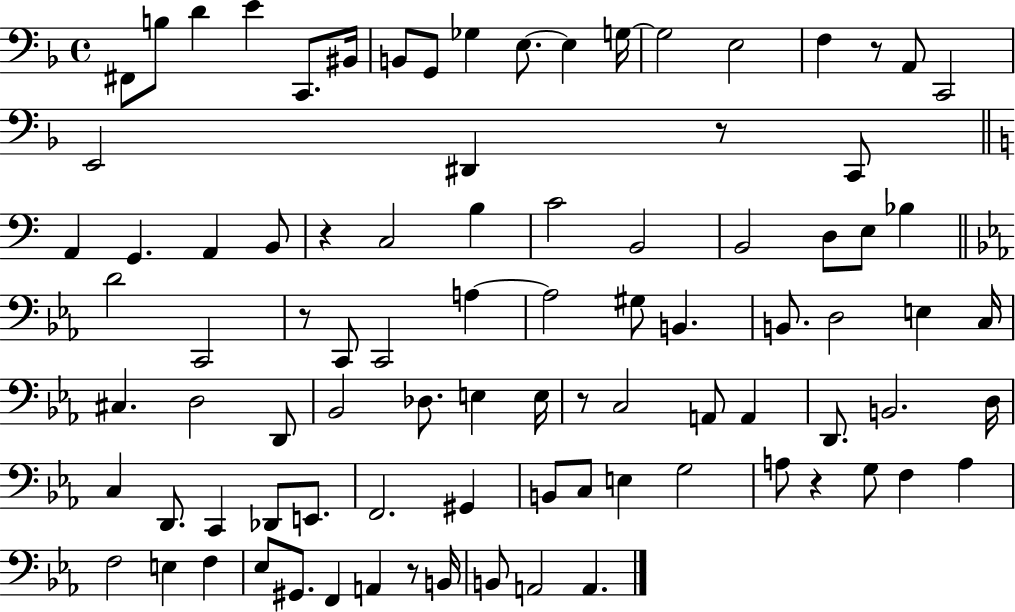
X:1
T:
M:C
L:1/8
K:F clef=bass
^F,, =B, D2 E2 C,,3/2 ^B,,/2 | =B,, G,, _G,2 E,3/2- E,2 =G,/2- | G,4 E,4 | F,2 z A,, C,,4 |
E,,4 ^D,,2 z C,, ||
K:Am clef=bass
A,,2 G,,3 A,,2 B,, | z2 C,4 B,2 | C4 B,,4 | B,,4 D, E, _B,2 ||
K:Eb clef=bass
D4 C,,4 | z C,, C,,4 =A,2- | =A,4 ^G, =B,,3 | =B,,3/2 D,4 =E,2 C,/2 |
^C,3 D,4 D,, | B,,4 _D,3/2 =E,2 =E,/2 | z C,4 =A,, =A,,2 | D,,3/2 =B,,6 D,/2 |
C,2 D,,3/2 C,,2 _D,, =E,,3/2 | F,,6 ^G,,2 | =B,, C, =E,2 G,4 | =A, z2 G, F,2 =A,2 |
F,4 =E,2 F,2 | E, ^G,,3/2 F,,2 =A,,2 z =B,,/2 | =B,, =A,,4 =A,,3 |]